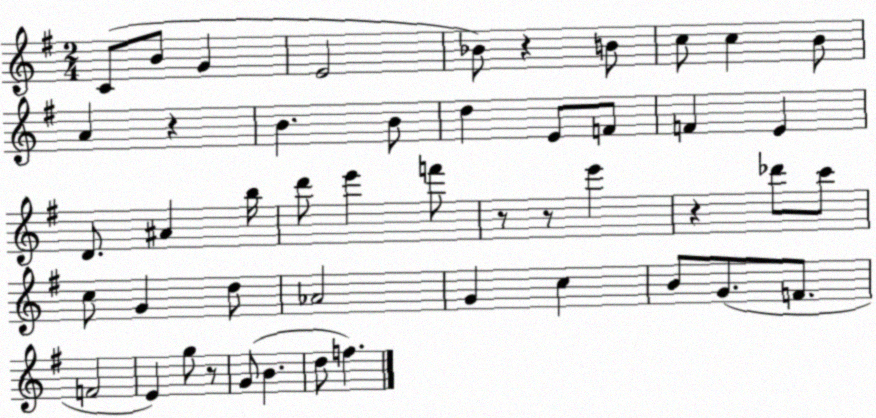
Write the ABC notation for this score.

X:1
T:
M:2/4
L:1/8
K:G
(C B G2 | E4 | _B) z2 =B | c c2 B |
A2 z2 | B3 B | d2 E =F | =F2 E2 |
D3/2 ^A2 b/2 | d' e'2 =f' | z z e'2 | z2 _d' c' |
c G2 d | _A4 | G2 c2 | B (G3/2 =F3/2 |
=F4 | E2) g z | (G B3 | d =f3) |]